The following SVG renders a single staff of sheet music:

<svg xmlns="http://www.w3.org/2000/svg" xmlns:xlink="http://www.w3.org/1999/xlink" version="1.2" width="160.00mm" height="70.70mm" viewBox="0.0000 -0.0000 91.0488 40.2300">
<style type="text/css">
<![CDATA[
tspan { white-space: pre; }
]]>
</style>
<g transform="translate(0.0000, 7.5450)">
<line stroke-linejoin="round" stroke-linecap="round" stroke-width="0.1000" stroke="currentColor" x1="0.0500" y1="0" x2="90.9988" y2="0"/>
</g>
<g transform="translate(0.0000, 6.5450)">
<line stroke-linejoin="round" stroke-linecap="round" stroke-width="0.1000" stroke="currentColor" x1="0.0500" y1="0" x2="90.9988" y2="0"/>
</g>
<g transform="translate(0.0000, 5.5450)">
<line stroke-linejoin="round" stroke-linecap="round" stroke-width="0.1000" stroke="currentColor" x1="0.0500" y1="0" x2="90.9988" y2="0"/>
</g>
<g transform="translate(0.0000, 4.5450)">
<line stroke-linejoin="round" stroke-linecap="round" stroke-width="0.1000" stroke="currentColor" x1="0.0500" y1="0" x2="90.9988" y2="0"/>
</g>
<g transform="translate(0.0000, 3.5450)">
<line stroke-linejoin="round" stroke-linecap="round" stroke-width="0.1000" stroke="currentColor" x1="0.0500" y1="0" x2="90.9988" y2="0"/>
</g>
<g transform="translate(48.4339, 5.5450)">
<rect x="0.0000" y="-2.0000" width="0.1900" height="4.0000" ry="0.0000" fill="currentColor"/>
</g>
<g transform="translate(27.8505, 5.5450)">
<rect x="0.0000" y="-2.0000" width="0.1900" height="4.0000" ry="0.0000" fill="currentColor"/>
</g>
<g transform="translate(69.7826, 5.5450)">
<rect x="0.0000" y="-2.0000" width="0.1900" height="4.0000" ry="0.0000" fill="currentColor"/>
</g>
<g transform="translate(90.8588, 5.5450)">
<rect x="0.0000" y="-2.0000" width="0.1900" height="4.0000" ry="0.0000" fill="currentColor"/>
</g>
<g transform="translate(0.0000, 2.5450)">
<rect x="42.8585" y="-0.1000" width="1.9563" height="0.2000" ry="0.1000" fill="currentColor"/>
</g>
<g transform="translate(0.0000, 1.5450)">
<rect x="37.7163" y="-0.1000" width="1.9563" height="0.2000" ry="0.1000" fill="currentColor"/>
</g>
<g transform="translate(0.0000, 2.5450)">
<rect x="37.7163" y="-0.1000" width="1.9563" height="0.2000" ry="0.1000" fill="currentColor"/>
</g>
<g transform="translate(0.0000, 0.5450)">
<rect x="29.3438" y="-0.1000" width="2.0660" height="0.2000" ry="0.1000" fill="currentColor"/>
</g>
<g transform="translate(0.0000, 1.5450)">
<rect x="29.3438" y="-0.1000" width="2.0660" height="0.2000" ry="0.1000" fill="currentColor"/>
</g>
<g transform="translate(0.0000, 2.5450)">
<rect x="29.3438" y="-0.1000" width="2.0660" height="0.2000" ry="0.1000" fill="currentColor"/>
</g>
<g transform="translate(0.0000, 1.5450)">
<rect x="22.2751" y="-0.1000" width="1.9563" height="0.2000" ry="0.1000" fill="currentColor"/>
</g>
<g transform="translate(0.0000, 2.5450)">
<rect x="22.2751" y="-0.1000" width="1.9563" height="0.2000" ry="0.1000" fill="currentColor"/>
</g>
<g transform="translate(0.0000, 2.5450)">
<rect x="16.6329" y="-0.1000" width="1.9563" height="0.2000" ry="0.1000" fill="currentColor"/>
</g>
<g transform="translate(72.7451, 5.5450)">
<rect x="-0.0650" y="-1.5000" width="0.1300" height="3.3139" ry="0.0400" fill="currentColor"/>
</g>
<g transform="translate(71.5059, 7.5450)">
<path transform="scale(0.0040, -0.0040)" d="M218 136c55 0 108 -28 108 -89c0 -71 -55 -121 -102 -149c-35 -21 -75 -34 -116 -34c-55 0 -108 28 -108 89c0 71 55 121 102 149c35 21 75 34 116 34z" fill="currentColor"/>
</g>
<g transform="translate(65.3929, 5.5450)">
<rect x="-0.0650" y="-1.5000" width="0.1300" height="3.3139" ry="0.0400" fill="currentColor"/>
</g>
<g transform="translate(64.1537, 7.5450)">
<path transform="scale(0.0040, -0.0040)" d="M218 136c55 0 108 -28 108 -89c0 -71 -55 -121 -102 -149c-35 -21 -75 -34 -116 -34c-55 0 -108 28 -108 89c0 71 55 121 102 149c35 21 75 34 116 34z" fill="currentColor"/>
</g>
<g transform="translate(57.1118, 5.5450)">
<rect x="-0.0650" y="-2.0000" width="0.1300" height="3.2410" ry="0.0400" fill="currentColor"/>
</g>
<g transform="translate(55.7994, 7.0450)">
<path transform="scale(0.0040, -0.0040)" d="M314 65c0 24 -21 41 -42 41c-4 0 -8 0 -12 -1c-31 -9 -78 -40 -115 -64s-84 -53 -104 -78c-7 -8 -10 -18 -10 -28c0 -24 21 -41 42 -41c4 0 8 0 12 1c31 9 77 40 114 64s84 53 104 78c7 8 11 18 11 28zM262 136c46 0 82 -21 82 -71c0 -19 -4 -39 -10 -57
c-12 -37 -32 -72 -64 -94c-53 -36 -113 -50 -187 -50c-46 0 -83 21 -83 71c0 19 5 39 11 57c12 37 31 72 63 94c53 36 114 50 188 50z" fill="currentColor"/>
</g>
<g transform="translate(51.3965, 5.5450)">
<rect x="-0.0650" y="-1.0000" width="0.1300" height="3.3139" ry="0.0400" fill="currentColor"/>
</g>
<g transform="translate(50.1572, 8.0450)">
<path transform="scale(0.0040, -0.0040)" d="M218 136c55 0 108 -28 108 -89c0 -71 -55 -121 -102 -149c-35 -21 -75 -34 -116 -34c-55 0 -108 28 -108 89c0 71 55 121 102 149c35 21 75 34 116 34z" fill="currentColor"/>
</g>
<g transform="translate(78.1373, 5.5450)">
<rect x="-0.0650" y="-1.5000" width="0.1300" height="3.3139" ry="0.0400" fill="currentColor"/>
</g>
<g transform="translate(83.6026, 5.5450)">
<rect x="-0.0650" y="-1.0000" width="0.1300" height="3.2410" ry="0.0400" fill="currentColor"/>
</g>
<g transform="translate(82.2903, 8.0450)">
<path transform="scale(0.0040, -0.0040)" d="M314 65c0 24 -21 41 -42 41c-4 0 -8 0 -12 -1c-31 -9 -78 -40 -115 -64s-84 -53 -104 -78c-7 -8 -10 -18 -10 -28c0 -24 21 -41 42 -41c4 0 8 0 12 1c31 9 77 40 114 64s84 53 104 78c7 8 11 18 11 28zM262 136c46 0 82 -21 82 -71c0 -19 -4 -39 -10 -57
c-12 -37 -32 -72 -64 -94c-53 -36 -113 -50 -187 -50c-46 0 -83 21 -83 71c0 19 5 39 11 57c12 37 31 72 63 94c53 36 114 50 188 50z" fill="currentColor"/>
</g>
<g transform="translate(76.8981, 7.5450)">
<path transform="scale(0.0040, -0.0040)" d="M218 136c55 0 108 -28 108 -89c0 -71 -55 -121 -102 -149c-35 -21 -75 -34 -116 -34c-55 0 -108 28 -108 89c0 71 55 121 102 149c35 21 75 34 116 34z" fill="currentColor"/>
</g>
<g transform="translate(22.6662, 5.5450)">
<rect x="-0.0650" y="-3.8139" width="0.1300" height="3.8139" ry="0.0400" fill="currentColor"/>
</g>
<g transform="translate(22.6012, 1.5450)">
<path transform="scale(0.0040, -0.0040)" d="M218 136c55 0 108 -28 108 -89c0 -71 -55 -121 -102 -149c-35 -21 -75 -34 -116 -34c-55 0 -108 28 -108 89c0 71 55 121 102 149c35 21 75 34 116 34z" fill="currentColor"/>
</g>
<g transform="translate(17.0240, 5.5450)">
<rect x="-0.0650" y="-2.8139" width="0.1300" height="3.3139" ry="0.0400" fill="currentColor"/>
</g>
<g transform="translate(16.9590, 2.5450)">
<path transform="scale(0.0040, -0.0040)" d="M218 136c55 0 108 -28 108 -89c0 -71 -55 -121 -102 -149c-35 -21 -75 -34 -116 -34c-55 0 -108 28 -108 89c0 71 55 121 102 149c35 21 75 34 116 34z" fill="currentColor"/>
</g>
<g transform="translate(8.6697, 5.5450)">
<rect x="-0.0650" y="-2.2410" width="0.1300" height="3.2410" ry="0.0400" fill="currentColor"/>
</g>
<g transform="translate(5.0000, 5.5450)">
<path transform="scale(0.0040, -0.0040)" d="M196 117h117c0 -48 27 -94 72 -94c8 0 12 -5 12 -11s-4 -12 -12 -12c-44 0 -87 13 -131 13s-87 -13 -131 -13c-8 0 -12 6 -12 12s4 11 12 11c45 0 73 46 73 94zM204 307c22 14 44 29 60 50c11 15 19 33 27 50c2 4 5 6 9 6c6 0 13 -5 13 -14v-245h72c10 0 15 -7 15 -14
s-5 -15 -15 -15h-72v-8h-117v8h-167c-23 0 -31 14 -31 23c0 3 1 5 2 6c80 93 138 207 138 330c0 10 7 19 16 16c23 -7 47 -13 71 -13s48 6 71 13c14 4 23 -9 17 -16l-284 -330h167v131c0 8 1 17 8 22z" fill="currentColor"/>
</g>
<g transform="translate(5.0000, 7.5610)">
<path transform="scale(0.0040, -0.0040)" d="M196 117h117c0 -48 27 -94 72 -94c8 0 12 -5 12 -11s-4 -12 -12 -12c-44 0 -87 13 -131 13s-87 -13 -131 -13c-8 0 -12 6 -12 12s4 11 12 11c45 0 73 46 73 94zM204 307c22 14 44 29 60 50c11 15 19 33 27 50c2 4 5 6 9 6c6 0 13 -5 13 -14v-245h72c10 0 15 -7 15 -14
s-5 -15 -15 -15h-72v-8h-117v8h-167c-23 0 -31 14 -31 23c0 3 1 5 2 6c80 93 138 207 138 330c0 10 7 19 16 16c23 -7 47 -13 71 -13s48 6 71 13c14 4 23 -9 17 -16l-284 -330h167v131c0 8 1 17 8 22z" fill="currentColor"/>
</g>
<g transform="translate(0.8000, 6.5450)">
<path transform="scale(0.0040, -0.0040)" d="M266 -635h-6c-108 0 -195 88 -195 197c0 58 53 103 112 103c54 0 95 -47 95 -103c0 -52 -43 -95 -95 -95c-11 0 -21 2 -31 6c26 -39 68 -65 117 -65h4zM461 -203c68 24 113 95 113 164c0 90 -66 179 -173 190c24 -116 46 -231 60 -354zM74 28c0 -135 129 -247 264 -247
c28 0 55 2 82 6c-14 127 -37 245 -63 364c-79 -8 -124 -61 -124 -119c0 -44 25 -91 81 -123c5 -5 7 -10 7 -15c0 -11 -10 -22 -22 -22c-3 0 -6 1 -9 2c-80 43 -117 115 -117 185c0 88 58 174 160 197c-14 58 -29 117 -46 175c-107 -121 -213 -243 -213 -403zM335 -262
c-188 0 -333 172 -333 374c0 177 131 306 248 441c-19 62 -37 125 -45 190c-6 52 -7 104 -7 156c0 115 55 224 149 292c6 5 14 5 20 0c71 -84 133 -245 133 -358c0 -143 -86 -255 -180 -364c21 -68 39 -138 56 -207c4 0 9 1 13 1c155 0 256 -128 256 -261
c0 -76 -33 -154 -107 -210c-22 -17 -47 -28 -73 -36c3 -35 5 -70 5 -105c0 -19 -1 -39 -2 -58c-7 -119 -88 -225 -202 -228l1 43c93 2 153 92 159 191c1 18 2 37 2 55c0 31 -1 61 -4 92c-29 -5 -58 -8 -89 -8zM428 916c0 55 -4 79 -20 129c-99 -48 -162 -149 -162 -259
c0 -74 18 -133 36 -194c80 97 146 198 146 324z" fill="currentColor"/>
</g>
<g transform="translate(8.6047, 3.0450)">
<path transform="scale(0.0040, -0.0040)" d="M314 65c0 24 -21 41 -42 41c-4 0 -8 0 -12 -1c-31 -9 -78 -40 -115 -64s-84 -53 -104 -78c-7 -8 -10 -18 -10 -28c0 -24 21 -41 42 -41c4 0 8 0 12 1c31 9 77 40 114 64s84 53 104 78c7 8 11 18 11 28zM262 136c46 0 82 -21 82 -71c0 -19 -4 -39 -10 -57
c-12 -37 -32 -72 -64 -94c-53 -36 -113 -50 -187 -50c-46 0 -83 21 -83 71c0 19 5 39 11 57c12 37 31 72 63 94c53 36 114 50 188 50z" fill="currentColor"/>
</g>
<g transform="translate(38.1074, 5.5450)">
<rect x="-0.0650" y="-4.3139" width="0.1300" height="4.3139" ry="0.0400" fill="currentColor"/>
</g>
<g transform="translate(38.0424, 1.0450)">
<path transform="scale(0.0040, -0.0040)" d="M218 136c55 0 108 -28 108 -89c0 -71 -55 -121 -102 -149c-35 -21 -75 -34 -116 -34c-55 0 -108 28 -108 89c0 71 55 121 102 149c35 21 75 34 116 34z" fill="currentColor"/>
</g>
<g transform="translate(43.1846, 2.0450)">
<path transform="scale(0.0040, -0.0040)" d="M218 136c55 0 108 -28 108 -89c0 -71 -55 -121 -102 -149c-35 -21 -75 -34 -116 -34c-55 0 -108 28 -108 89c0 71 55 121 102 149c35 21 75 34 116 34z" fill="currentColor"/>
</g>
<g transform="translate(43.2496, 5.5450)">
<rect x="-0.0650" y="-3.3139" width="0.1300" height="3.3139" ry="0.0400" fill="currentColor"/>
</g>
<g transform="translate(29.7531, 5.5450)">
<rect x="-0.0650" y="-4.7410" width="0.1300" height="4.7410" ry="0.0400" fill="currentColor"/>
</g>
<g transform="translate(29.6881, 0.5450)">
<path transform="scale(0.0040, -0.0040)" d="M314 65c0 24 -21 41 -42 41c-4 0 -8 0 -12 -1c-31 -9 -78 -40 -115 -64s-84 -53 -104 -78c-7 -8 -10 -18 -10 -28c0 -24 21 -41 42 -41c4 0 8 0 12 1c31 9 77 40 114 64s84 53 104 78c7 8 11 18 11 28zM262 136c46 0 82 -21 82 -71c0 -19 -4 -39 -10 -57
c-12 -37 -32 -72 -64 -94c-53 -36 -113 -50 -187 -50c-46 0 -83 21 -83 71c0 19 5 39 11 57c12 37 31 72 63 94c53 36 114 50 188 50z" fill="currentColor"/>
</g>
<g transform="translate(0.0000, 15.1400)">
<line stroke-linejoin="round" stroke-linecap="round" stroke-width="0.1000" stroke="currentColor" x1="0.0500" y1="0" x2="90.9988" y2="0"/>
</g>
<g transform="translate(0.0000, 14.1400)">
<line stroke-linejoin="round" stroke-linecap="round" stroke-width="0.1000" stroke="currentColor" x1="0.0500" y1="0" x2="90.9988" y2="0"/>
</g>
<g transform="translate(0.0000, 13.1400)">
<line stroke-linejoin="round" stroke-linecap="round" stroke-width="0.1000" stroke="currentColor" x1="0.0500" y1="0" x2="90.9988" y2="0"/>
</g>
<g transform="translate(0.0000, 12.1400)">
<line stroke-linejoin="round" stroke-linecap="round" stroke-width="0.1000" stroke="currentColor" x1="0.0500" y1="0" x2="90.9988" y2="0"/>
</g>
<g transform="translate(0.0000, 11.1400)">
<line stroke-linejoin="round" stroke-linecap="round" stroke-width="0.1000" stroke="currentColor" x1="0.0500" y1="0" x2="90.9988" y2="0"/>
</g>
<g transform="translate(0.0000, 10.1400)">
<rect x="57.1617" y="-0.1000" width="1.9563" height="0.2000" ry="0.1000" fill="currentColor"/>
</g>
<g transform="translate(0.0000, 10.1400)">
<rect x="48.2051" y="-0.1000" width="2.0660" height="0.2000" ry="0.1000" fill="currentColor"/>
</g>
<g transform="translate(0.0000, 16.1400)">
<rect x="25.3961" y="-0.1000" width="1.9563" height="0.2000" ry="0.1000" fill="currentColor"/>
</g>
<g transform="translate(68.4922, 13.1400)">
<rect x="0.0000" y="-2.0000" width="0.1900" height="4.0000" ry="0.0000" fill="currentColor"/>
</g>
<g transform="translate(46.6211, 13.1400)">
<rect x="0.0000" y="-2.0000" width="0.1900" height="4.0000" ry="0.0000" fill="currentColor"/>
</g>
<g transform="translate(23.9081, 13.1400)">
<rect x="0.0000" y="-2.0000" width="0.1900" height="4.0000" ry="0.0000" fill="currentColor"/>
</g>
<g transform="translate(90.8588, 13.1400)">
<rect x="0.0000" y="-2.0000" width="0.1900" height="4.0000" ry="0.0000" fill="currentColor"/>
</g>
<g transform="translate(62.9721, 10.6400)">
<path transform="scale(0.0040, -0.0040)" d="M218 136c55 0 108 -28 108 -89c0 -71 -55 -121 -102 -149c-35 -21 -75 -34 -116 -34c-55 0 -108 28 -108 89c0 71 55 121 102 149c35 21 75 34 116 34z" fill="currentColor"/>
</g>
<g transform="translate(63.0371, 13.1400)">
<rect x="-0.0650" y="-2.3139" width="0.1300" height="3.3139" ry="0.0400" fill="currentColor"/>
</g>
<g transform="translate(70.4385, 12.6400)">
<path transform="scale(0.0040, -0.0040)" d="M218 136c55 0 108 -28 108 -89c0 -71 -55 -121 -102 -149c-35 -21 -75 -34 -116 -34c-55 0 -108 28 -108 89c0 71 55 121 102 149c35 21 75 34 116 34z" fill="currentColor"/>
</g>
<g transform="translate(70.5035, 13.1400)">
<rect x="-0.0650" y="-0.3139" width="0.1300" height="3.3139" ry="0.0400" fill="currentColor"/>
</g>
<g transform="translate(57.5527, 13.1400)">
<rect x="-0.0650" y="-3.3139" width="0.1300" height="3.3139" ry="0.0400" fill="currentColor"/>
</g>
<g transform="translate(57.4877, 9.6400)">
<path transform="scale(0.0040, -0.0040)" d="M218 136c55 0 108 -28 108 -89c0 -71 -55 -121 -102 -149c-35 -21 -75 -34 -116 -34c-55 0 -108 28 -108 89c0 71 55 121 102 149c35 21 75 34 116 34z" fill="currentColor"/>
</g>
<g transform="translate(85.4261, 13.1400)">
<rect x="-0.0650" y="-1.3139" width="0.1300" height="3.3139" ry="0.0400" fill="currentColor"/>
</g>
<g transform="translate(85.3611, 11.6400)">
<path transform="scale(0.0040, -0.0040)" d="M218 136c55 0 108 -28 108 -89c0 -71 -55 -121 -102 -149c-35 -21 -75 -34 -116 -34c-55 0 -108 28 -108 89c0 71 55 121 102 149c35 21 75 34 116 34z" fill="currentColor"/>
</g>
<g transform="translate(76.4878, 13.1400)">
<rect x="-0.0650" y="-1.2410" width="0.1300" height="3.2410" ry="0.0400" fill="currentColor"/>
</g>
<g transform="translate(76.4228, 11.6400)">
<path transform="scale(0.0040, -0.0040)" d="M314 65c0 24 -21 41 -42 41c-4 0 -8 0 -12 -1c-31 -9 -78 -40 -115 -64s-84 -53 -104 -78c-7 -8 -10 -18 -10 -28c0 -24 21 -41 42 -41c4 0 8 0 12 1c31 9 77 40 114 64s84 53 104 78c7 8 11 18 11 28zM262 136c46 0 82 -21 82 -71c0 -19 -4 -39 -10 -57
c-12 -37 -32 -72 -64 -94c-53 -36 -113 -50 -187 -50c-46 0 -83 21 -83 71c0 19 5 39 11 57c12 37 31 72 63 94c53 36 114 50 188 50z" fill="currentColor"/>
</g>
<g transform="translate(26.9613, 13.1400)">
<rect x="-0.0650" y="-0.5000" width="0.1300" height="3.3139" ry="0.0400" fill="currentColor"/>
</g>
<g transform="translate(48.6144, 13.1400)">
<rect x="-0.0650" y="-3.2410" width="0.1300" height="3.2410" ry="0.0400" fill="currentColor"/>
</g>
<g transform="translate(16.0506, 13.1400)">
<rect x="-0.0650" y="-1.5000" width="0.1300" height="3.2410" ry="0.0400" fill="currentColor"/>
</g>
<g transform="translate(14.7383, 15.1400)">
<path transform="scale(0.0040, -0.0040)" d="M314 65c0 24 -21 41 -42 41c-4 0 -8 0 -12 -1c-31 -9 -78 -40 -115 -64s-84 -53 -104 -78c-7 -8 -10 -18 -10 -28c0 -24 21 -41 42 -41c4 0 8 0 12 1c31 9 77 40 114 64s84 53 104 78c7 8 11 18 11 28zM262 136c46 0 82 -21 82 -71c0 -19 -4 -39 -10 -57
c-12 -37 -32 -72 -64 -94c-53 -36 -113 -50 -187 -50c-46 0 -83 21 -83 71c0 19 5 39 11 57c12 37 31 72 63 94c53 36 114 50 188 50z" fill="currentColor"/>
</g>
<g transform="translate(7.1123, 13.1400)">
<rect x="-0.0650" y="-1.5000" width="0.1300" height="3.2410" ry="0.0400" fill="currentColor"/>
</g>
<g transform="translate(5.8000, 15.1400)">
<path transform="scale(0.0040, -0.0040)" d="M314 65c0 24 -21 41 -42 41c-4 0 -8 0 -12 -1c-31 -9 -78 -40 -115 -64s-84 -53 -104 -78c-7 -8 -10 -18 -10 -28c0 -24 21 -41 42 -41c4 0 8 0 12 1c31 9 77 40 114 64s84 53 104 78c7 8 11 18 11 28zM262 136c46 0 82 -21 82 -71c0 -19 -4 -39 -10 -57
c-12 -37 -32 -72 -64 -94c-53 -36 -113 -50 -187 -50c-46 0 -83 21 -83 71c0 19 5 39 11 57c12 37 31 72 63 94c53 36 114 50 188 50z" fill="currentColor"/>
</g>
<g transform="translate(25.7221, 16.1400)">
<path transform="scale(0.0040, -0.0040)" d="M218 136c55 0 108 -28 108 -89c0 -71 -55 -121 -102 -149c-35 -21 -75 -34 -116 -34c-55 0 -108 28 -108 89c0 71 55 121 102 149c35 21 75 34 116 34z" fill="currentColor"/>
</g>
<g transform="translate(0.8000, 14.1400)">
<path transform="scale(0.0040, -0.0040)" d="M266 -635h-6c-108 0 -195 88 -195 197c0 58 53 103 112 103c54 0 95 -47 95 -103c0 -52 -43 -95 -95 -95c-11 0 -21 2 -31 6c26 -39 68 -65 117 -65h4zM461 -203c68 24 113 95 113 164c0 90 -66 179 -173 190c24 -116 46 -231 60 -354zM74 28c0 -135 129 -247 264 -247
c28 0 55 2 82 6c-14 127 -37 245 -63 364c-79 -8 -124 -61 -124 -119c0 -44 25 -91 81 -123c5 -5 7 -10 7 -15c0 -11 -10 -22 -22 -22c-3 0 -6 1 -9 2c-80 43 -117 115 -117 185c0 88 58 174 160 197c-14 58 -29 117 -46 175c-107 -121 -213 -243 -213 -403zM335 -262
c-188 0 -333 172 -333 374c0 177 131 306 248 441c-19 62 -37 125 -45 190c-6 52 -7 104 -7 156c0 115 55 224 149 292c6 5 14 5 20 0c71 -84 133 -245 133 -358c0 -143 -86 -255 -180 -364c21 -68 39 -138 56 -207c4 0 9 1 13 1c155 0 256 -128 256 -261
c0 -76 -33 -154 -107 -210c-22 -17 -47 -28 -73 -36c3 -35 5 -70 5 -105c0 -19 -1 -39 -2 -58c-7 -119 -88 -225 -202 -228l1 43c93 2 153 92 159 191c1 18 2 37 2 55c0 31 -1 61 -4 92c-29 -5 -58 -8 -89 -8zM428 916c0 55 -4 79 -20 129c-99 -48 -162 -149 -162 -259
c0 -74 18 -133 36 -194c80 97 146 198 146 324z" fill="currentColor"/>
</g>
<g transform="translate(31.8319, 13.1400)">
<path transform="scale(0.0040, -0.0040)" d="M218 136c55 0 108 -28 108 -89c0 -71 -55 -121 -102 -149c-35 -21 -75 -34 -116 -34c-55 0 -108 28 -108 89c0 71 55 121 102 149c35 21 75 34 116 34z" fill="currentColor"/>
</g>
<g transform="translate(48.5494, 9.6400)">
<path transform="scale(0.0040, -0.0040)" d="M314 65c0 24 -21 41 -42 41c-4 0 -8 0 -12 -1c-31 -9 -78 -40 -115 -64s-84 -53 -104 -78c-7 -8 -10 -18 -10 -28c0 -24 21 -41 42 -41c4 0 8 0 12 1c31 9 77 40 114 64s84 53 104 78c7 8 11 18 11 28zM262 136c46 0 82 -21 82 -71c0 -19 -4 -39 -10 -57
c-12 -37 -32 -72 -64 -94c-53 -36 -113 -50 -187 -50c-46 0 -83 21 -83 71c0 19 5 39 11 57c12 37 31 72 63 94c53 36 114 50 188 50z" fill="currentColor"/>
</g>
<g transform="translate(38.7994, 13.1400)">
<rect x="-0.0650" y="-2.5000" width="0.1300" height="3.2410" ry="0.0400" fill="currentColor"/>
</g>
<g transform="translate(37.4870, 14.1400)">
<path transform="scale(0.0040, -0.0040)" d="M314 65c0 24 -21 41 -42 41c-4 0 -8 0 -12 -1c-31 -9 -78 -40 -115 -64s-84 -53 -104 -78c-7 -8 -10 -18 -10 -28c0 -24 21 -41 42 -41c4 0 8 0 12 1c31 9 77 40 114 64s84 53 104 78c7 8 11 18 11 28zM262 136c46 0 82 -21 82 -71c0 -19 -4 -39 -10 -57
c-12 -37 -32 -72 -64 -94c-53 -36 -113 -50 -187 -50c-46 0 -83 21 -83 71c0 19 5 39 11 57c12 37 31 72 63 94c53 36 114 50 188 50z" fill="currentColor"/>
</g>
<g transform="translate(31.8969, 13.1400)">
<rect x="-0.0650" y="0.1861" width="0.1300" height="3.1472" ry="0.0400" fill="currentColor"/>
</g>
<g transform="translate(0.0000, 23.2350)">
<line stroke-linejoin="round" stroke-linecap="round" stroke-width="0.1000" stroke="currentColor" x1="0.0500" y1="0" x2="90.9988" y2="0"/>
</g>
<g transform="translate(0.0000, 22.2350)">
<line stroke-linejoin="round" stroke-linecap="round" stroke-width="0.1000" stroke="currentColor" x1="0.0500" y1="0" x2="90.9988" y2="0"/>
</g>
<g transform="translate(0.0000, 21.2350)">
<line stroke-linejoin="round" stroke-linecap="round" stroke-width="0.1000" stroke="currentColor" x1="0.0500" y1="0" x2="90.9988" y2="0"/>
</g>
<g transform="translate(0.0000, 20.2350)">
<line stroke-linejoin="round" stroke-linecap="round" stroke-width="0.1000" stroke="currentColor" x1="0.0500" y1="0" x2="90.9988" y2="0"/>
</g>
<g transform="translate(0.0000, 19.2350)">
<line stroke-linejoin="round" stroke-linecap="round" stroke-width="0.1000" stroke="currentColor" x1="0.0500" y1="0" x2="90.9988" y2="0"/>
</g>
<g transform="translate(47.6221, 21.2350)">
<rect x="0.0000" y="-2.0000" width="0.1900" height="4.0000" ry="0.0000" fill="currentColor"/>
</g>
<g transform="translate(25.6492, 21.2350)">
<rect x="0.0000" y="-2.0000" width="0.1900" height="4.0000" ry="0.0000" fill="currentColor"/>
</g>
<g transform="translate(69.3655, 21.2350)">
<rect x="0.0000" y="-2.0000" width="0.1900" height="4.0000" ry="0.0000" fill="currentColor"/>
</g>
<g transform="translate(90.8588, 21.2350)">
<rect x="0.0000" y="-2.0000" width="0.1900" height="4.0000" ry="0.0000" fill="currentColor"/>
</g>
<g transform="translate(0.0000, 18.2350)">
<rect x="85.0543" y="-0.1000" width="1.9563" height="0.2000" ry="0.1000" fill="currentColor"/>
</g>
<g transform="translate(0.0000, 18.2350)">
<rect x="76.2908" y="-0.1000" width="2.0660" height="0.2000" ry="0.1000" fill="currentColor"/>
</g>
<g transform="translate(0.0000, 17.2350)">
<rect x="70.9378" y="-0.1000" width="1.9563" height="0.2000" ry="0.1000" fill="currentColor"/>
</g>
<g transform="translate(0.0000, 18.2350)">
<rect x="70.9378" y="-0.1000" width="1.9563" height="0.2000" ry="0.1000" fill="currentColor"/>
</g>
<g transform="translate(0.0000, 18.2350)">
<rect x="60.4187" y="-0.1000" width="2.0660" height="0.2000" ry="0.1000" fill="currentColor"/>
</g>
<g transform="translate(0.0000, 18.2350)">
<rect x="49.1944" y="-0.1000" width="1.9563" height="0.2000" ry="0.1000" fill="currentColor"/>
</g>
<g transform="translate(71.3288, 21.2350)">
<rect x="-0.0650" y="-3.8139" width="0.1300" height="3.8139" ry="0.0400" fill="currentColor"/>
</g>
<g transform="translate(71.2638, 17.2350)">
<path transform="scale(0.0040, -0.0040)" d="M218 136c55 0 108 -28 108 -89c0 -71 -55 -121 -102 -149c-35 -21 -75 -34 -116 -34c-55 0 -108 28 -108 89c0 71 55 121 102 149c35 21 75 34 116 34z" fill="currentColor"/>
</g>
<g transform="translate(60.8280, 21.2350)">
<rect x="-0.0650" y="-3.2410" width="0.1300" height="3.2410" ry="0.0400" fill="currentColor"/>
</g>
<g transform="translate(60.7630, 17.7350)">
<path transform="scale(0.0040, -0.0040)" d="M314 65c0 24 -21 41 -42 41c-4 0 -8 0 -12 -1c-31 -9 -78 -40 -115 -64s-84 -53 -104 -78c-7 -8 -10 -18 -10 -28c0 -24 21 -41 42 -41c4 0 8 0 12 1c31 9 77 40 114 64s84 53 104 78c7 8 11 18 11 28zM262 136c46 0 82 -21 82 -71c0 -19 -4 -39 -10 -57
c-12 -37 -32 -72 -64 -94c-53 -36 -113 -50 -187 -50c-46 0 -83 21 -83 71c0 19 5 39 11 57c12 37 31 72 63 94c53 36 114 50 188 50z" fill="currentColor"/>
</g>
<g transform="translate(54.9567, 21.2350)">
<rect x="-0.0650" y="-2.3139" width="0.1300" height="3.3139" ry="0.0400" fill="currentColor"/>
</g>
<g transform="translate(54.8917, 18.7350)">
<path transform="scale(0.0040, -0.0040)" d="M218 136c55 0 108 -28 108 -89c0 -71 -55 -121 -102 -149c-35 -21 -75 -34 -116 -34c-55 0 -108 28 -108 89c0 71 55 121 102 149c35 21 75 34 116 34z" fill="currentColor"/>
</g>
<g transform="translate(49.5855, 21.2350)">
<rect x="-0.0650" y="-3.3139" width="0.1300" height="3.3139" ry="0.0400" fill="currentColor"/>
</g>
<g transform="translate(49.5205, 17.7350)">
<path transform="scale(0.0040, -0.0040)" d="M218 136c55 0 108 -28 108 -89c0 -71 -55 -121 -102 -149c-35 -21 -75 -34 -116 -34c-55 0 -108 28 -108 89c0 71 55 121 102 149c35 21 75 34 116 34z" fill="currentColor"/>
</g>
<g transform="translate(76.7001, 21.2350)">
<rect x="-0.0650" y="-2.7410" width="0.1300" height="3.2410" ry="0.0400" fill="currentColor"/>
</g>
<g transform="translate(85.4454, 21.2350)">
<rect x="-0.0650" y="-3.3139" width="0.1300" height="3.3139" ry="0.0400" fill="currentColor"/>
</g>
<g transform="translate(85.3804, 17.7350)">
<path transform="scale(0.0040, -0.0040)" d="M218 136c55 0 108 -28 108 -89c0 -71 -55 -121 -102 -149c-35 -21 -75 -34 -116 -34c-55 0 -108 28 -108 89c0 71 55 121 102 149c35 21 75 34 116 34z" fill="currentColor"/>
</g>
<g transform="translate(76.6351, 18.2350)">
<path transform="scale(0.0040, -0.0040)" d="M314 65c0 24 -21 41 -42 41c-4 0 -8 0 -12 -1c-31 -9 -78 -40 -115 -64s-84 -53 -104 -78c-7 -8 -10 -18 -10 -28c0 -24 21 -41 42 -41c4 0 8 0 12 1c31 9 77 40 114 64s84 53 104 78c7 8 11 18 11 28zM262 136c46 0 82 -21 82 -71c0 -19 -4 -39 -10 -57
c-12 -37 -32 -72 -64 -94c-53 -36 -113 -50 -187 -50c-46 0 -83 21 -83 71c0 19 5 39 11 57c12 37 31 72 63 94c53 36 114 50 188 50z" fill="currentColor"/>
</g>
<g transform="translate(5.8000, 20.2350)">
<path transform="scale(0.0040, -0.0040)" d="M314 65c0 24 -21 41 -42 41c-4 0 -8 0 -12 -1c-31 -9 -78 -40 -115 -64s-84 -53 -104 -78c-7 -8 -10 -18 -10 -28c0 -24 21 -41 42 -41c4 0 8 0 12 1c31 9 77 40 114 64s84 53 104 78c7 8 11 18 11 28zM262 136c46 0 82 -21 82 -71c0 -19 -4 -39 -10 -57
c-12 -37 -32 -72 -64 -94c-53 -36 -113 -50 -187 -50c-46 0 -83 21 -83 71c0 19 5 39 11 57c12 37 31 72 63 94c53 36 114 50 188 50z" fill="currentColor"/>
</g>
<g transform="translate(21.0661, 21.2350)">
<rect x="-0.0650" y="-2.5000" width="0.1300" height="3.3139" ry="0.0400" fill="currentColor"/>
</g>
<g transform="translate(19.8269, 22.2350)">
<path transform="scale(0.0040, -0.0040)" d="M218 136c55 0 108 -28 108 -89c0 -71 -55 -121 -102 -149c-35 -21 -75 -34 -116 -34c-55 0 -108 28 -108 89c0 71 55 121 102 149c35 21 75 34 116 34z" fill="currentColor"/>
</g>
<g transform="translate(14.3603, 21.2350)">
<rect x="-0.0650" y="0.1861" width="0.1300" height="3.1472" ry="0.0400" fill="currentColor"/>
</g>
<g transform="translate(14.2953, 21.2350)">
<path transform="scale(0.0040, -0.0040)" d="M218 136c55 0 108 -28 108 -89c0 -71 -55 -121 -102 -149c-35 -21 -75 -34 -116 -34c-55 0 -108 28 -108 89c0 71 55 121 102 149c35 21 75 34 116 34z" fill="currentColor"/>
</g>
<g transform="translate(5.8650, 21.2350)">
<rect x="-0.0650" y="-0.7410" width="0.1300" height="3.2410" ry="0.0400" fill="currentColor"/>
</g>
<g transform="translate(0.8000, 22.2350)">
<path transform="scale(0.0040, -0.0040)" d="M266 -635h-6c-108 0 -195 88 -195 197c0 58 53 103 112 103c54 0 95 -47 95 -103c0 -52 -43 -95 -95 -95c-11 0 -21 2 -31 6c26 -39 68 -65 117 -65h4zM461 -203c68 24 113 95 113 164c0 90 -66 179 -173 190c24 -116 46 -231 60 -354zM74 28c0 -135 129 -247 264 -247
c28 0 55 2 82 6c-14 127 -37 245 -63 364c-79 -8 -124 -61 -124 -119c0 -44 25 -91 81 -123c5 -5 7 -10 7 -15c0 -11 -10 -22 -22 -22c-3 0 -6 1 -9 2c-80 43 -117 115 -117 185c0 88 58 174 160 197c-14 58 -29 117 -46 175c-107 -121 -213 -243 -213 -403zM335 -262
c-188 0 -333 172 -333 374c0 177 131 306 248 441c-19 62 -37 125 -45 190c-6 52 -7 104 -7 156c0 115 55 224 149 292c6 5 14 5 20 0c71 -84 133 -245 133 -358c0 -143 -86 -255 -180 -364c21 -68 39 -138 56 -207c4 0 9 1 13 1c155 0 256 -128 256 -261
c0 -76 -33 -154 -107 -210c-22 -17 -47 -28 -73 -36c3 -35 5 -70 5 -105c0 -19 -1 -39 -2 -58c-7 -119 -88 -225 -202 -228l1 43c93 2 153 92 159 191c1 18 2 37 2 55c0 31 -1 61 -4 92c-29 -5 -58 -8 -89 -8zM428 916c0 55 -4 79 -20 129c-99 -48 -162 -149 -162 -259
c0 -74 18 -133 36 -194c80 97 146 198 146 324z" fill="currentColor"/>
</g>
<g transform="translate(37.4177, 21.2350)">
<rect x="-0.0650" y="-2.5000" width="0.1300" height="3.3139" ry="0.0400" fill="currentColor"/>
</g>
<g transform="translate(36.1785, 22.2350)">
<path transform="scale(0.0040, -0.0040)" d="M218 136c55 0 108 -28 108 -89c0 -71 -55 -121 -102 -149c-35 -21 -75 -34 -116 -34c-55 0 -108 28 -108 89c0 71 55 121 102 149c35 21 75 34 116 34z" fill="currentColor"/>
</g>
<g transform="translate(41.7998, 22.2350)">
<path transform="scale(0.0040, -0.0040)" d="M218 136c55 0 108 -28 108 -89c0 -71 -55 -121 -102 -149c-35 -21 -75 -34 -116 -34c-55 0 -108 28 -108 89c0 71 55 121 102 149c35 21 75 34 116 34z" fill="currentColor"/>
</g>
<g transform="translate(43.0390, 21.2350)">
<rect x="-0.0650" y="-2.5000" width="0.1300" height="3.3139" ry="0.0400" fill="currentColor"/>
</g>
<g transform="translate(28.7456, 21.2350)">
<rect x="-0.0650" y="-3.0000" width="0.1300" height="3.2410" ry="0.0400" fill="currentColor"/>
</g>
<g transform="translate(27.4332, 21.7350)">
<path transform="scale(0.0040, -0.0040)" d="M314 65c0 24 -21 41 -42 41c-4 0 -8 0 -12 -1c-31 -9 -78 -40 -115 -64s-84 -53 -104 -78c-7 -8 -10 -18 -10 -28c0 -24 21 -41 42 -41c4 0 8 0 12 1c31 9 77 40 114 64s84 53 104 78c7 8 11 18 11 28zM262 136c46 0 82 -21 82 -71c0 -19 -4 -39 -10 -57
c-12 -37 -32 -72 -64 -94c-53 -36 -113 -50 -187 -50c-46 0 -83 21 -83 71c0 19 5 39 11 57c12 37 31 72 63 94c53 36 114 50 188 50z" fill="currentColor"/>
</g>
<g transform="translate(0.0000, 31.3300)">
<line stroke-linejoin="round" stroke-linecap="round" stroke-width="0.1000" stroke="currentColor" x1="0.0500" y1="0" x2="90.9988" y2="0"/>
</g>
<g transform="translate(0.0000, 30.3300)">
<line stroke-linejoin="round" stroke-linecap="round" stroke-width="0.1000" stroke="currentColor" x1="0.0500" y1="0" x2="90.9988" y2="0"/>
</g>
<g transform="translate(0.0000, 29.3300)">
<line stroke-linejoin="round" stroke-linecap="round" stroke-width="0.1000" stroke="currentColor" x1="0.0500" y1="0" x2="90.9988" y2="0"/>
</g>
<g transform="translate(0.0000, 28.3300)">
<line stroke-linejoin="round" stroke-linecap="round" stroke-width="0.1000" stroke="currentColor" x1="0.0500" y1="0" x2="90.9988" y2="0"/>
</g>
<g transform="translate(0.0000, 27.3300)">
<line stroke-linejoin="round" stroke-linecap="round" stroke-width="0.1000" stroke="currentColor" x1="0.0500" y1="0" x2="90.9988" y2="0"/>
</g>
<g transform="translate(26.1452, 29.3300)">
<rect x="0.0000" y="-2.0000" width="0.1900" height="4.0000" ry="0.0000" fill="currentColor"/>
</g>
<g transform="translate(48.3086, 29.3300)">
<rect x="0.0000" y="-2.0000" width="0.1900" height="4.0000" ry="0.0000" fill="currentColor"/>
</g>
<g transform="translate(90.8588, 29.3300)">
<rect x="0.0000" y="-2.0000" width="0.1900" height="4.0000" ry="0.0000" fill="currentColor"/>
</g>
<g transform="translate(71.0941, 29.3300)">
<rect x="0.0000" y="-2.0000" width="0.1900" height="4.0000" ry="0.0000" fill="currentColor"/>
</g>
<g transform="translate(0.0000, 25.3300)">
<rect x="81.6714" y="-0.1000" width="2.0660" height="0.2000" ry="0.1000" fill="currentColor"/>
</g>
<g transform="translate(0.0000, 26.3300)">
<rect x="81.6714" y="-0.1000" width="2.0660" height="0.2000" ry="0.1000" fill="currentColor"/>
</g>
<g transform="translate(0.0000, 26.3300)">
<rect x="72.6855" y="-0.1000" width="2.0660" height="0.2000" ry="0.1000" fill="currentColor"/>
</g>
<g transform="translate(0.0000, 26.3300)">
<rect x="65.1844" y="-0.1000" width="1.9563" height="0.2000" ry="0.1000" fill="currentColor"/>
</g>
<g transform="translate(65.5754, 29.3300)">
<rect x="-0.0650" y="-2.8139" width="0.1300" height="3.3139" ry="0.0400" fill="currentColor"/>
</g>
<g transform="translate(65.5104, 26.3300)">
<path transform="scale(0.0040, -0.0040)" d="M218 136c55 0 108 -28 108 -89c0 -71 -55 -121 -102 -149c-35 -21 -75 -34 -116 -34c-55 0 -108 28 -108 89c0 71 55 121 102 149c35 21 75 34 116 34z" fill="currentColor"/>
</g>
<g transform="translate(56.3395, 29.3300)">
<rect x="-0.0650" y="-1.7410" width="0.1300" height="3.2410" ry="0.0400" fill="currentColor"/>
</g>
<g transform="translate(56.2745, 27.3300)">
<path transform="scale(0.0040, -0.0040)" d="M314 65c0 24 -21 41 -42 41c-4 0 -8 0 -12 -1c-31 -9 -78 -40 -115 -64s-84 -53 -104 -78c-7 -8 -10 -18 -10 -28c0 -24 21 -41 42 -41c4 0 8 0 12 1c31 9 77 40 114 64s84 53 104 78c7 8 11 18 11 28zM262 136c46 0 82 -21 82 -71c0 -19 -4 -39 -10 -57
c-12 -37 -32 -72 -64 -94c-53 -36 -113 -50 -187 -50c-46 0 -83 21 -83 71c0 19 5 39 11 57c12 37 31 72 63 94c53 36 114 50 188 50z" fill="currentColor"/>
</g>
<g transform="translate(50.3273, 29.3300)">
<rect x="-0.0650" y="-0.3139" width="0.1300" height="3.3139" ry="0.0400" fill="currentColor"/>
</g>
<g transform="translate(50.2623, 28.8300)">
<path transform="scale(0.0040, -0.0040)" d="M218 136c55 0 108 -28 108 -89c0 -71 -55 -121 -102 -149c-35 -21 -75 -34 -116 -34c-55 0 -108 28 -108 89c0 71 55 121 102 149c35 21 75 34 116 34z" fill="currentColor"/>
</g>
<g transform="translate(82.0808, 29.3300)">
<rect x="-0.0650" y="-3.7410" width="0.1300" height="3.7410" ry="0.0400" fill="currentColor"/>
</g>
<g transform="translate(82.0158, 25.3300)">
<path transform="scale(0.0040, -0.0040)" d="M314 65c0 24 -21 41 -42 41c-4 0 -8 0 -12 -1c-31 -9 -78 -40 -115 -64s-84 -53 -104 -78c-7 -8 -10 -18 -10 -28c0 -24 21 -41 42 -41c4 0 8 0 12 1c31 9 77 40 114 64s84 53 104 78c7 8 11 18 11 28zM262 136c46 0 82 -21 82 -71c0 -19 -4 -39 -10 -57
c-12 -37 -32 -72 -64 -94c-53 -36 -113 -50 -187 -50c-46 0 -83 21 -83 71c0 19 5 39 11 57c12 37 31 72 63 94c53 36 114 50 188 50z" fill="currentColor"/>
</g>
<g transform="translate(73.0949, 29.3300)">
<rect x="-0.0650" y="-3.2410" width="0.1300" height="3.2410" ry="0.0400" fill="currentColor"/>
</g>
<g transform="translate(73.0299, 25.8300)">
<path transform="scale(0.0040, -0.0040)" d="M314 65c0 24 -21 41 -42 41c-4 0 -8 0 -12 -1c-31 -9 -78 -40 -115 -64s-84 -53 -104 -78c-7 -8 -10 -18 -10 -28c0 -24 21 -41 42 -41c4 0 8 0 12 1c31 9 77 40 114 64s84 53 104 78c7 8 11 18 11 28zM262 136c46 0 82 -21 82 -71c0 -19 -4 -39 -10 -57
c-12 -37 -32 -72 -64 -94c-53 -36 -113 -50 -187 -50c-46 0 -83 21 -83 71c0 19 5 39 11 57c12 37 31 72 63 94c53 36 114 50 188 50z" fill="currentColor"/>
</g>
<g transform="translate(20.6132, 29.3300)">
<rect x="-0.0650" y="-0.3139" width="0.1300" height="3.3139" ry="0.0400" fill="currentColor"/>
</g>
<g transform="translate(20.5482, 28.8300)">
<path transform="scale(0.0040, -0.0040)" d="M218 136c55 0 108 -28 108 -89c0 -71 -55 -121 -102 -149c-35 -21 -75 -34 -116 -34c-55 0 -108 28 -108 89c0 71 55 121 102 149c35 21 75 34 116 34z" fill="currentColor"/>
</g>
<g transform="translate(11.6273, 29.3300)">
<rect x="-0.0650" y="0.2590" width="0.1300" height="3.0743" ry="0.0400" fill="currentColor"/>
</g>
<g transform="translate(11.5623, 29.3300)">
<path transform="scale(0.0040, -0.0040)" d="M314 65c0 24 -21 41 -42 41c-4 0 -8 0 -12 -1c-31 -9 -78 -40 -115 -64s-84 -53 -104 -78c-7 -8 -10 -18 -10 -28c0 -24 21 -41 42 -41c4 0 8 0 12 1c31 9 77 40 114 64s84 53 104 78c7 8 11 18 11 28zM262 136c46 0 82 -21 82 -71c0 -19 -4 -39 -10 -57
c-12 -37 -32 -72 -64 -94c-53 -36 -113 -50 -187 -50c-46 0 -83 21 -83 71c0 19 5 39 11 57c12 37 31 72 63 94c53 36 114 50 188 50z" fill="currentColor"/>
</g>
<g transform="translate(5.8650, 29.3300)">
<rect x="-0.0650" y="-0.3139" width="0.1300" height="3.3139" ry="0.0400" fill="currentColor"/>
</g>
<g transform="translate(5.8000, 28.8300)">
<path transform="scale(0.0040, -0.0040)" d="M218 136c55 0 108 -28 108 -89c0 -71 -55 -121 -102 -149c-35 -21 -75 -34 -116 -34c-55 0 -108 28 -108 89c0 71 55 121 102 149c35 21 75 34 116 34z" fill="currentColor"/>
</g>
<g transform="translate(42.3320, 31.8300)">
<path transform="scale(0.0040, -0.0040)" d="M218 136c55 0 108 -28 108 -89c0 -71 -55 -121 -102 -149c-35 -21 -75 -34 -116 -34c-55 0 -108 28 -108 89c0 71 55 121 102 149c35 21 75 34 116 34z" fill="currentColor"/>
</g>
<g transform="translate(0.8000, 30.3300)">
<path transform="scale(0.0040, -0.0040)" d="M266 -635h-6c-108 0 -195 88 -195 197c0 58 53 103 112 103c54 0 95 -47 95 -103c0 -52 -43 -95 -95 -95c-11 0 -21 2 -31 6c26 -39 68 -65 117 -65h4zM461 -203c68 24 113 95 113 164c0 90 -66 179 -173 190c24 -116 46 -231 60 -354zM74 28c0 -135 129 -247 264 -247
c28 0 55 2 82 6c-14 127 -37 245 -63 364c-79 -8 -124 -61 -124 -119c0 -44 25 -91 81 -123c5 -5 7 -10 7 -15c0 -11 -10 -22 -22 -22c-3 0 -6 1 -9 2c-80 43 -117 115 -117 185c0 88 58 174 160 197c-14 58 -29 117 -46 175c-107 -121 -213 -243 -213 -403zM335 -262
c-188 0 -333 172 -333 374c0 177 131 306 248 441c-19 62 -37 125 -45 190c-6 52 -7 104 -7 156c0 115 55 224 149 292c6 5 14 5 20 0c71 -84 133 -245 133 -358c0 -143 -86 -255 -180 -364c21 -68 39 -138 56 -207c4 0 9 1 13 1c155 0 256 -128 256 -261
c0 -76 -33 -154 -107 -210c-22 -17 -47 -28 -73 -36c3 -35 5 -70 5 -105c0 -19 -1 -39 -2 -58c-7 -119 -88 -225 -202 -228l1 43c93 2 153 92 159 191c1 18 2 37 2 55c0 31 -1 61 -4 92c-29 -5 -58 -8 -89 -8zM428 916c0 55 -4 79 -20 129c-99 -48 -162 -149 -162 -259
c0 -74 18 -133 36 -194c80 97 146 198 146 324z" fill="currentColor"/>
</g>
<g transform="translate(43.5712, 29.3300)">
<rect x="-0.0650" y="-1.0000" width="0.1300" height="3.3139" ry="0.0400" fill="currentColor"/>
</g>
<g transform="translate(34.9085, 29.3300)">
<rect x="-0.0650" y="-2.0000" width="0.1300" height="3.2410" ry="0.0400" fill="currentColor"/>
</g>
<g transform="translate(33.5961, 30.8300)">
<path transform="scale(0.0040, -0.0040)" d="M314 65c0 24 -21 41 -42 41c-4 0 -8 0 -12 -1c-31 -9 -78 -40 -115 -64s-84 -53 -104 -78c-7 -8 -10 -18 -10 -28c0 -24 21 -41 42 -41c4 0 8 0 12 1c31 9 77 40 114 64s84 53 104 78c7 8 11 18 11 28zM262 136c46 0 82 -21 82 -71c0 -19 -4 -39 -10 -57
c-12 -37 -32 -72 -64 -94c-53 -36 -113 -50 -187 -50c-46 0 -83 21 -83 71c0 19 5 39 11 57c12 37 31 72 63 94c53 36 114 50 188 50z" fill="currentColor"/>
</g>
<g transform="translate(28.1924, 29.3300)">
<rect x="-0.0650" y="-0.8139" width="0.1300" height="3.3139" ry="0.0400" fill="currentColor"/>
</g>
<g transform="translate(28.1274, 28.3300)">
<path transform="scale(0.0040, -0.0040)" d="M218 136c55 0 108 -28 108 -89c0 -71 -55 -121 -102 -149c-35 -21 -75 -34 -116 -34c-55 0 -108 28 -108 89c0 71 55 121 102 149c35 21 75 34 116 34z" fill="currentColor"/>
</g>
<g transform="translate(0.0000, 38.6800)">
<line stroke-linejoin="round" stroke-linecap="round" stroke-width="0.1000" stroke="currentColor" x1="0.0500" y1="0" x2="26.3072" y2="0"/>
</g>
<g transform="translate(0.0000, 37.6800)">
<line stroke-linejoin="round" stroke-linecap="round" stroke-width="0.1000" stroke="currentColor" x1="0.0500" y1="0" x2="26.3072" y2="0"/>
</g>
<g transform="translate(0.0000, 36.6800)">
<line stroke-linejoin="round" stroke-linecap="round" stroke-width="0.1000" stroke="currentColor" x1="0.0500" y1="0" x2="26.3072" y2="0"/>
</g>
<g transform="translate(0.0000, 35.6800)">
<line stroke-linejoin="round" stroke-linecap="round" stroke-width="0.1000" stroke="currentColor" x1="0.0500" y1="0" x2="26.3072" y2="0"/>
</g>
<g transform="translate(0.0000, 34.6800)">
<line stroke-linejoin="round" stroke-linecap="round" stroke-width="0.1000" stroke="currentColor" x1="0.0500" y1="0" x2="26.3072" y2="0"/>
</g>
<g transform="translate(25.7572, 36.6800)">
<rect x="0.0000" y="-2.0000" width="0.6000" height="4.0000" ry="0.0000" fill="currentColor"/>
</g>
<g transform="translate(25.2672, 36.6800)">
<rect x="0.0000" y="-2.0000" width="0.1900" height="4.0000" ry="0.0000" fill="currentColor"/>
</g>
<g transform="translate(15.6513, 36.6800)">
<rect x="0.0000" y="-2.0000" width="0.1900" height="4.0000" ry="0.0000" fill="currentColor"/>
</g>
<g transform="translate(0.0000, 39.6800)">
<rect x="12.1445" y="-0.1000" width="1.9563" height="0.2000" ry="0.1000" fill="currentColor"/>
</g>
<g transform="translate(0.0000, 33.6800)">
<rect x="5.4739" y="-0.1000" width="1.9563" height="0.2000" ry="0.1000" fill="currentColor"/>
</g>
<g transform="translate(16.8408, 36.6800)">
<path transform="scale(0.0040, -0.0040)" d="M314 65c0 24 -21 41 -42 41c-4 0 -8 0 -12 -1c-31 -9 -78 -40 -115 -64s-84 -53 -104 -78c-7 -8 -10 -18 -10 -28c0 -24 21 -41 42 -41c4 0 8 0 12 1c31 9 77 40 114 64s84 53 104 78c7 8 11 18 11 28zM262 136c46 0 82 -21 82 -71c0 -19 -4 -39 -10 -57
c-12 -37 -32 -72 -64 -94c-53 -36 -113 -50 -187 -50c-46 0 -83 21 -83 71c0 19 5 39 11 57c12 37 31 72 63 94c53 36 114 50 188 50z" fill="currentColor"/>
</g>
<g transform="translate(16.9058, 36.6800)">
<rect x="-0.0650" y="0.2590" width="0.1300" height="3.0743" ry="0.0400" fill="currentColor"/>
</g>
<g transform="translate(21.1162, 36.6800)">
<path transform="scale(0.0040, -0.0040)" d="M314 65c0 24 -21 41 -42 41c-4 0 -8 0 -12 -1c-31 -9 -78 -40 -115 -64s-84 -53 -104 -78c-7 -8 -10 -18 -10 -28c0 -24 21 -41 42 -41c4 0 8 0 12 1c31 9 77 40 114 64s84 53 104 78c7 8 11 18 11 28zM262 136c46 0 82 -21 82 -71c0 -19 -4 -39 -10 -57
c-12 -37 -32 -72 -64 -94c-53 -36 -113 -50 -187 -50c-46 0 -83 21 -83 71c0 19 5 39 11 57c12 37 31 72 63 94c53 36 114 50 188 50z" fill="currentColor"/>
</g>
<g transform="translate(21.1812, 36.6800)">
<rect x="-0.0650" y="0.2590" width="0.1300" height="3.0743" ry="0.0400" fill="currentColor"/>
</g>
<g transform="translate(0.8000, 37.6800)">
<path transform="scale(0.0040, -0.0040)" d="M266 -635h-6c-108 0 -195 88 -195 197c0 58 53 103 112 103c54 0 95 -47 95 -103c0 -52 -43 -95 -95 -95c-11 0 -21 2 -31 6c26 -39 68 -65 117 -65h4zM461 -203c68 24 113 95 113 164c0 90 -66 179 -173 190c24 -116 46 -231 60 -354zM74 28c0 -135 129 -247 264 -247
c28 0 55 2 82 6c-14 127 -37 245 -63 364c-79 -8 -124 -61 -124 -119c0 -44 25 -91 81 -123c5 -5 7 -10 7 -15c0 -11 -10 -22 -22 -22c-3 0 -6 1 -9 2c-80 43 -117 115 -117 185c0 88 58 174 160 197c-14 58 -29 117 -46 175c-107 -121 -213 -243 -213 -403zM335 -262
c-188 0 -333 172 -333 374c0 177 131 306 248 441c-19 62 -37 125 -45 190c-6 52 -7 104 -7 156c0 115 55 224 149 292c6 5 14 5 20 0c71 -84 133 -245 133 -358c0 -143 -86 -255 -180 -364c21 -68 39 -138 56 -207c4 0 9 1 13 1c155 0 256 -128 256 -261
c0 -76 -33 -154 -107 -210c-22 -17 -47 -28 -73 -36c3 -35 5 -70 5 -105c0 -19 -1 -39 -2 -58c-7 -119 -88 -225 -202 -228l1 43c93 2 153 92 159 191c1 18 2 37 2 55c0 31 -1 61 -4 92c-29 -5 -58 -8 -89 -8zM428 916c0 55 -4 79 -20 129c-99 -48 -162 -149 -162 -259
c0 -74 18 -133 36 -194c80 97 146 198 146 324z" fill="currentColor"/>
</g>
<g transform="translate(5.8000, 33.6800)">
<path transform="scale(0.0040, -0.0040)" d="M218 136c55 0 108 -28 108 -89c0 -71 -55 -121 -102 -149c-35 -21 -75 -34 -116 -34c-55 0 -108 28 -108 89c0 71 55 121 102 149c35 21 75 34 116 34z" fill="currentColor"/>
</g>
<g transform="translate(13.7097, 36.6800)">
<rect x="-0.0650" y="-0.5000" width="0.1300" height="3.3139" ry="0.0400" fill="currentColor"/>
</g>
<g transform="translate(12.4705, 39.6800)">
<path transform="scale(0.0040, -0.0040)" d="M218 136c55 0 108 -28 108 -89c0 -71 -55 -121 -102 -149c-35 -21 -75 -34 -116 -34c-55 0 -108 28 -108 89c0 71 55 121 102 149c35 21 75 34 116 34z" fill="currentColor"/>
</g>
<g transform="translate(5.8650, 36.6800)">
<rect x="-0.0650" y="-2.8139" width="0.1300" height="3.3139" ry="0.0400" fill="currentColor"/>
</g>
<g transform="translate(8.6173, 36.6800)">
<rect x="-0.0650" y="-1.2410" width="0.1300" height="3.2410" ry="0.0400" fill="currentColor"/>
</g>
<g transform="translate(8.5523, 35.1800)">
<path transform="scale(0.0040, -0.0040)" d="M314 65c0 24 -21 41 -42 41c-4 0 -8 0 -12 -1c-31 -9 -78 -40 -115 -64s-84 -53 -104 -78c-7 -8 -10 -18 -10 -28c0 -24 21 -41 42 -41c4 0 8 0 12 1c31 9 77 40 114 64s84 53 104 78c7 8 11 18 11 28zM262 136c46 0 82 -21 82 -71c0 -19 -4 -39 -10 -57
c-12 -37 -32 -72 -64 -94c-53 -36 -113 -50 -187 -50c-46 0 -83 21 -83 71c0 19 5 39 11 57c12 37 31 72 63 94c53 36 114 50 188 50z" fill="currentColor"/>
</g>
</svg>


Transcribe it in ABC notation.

X:1
T:
M:4/4
L:1/8
K:C
g4 a2 c'2 | e'4 d'2 b2 | D2 F4 E2 | E2 E2 D4 |
E4 E4 | C2 B2 G4 | b4 b2 g2 | c2 e4 e2 |
d4 B2 G2 | A4 G2 G2 | b2 g2 b4 | c'2 a4 b2 |
c2 B4 c2 | d2 F4 D2 | c2 f4 a2 | b4 c'4 |
a2 e4 C2 | B4 B4 |]